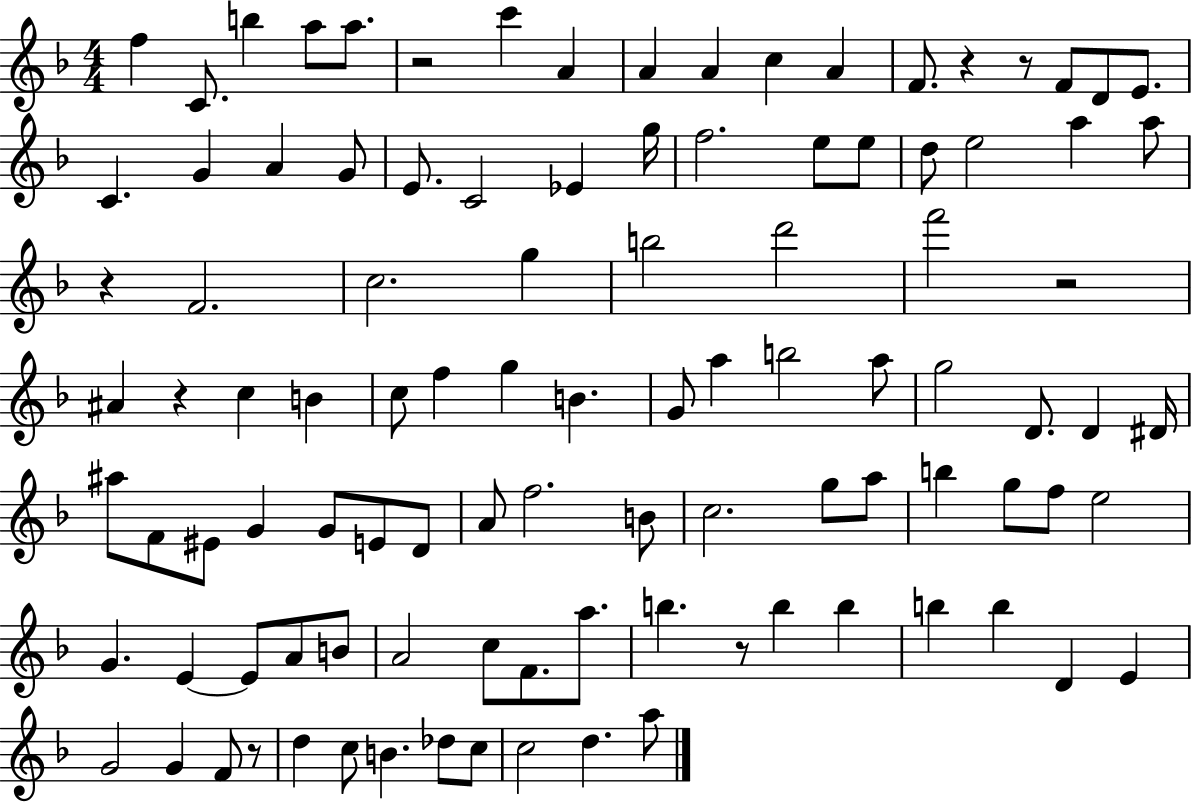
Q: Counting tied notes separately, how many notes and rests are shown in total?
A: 103